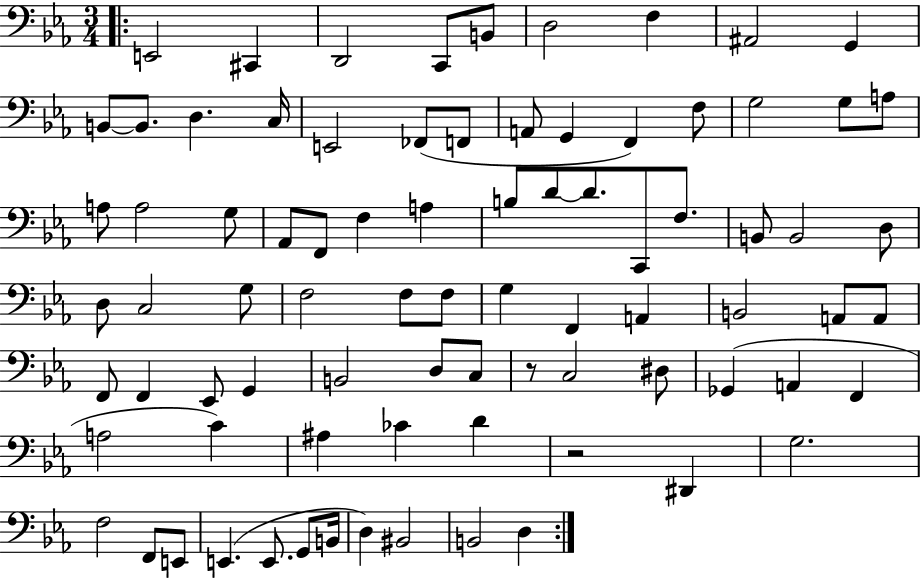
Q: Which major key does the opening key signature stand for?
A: Eb major